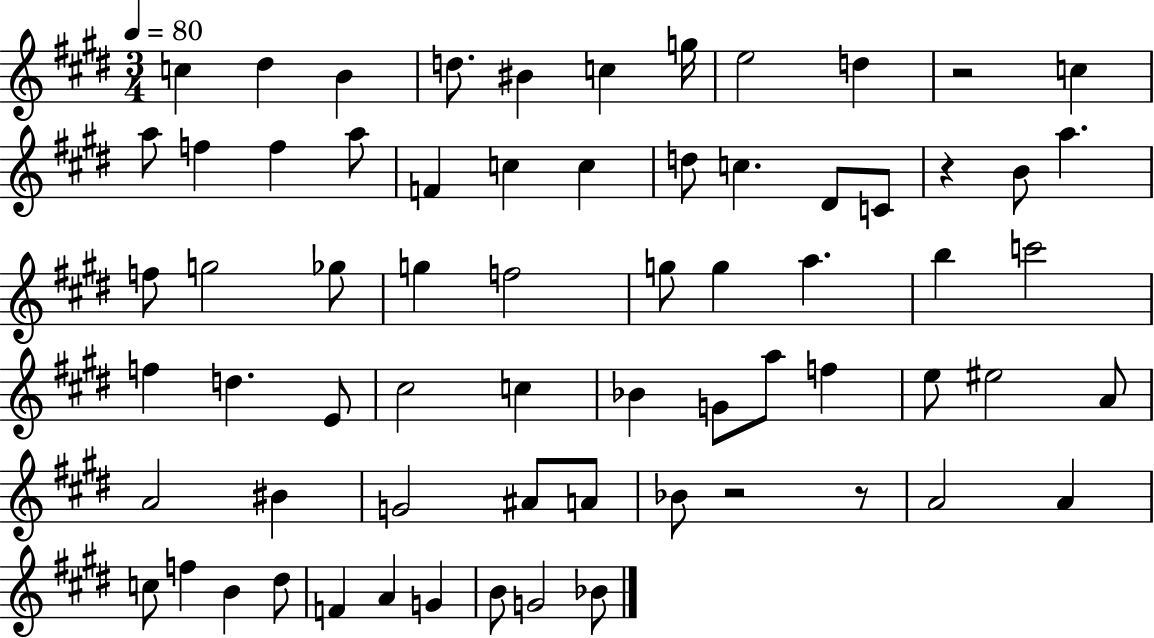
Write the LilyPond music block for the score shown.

{
  \clef treble
  \numericTimeSignature
  \time 3/4
  \key e \major
  \tempo 4 = 80
  c''4 dis''4 b'4 | d''8. bis'4 c''4 g''16 | e''2 d''4 | r2 c''4 | \break a''8 f''4 f''4 a''8 | f'4 c''4 c''4 | d''8 c''4. dis'8 c'8 | r4 b'8 a''4. | \break f''8 g''2 ges''8 | g''4 f''2 | g''8 g''4 a''4. | b''4 c'''2 | \break f''4 d''4. e'8 | cis''2 c''4 | bes'4 g'8 a''8 f''4 | e''8 eis''2 a'8 | \break a'2 bis'4 | g'2 ais'8 a'8 | bes'8 r2 r8 | a'2 a'4 | \break c''8 f''4 b'4 dis''8 | f'4 a'4 g'4 | b'8 g'2 bes'8 | \bar "|."
}